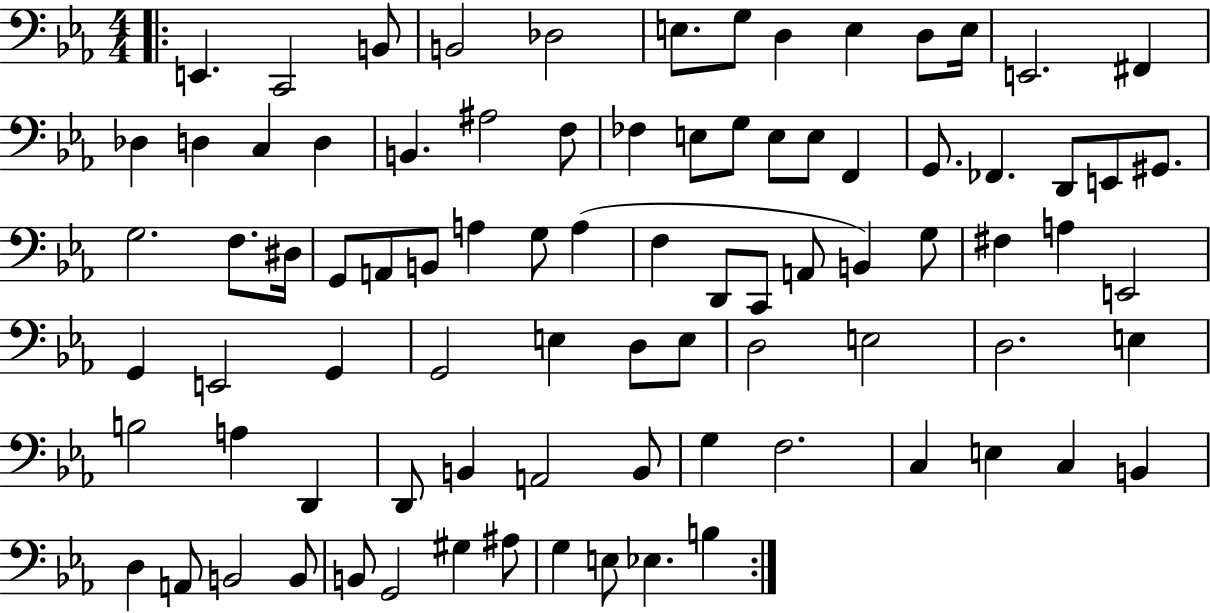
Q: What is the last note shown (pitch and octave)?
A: B3